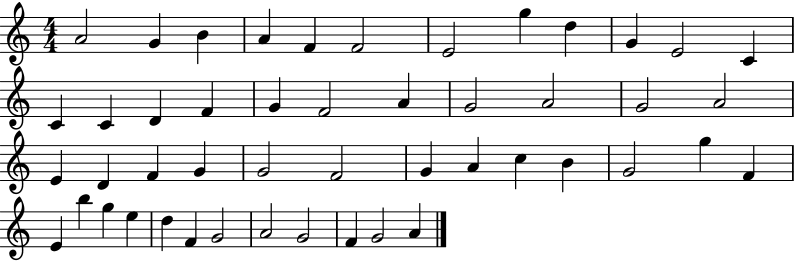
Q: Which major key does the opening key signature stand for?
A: C major